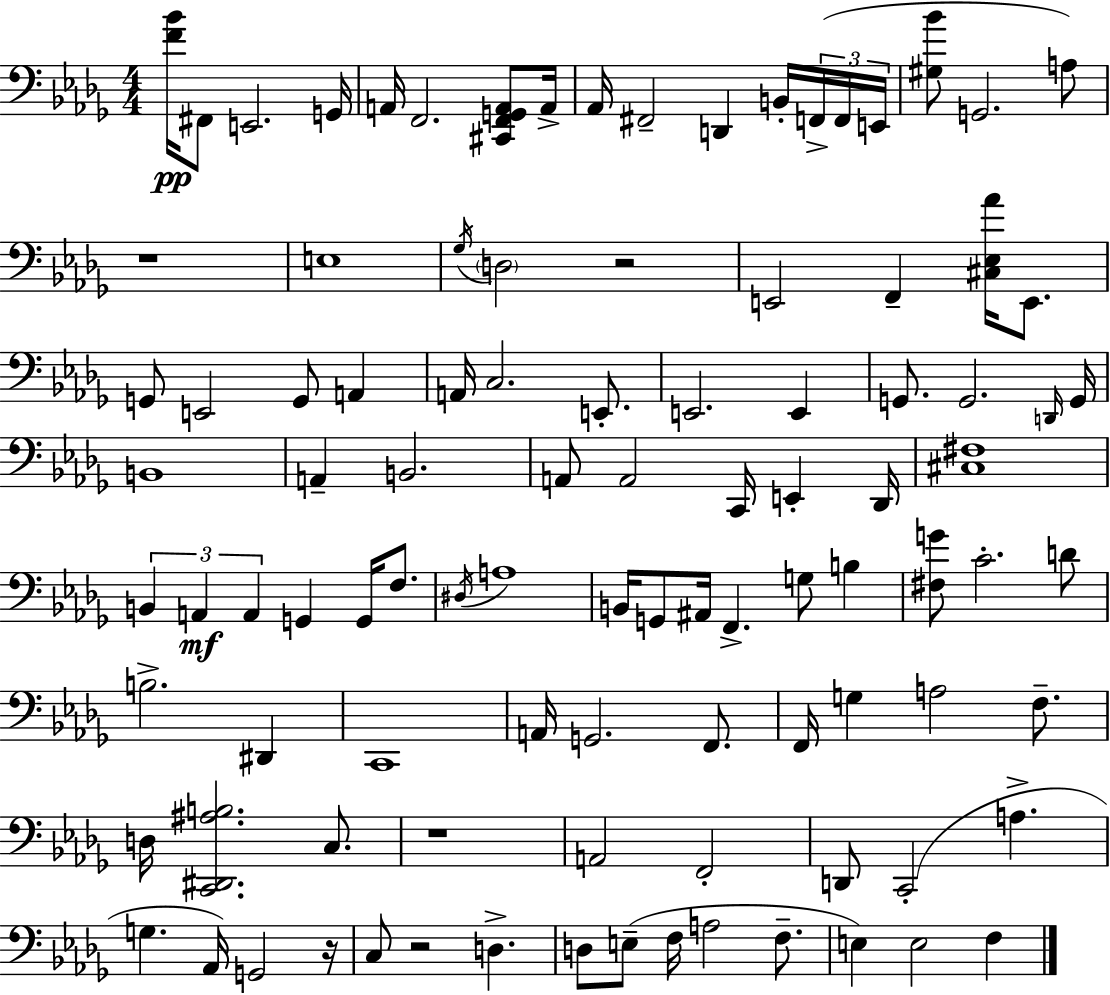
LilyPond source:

{
  \clef bass
  \numericTimeSignature
  \time 4/4
  \key bes \minor
  <f' bes'>16\pp fis,8 e,2. g,16 | a,16 f,2. <cis, f, g, a,>8 a,16-> | aes,16 fis,2-- d,4 b,16-. \tuplet 3/2 { f,16->( f,16 e,16 } | <gis bes'>8 g,2. a8) | \break r1 | e1 | \acciaccatura { ges16 } \parenthesize d2 r2 | e,2 f,4-- <cis ees aes'>16 e,8. | \break g,8 e,2 g,8 a,4 | a,16 c2. e,8.-. | e,2. e,4 | g,8. g,2. \grace { d,16 } g,16 | \break b,1 | a,4-- b,2. | a,8 a,2 c,16 e,4-. des,16 | <cis fis>1 | \break \tuplet 3/2 { b,4 a,4\mf a,4 } g,4 g,16 f8. | \acciaccatura { dis16 } a1 | b,16 g,8 ais,16 f,4.-> g8 b4 | <fis g'>8 c'2.-. d'8 | \break b2.-> dis,4 | c,1 | a,16 g,2. f,8. | f,16 g4 a2 f8.-- | \break d16 <c, dis, ais b>2. c8. | r1 | a,2 f,2-. | d,8 c,2-.( a4.-> | \break g4. aes,16) g,2 r16 | c8 r2 d4.-> | d8 e8--( f16 a2 f8.-- | e4) e2 f4 | \break \bar "|."
}